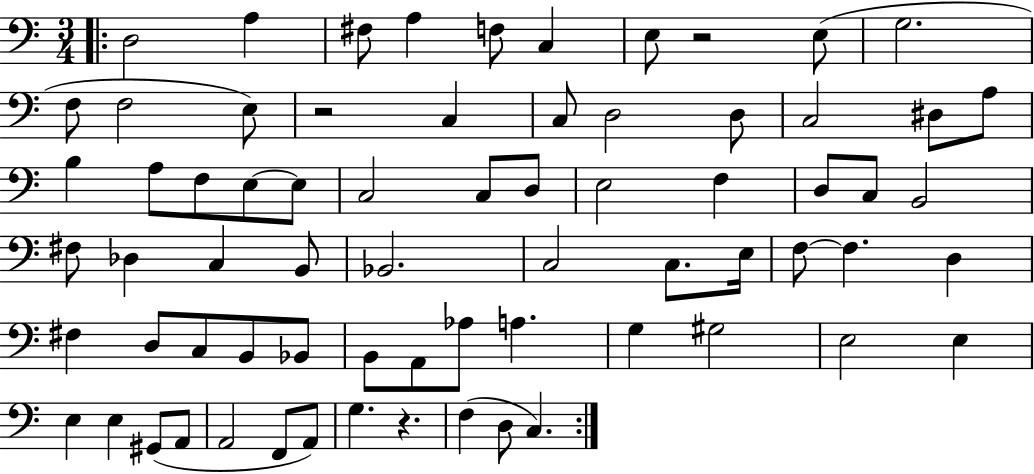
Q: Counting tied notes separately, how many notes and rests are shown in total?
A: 70